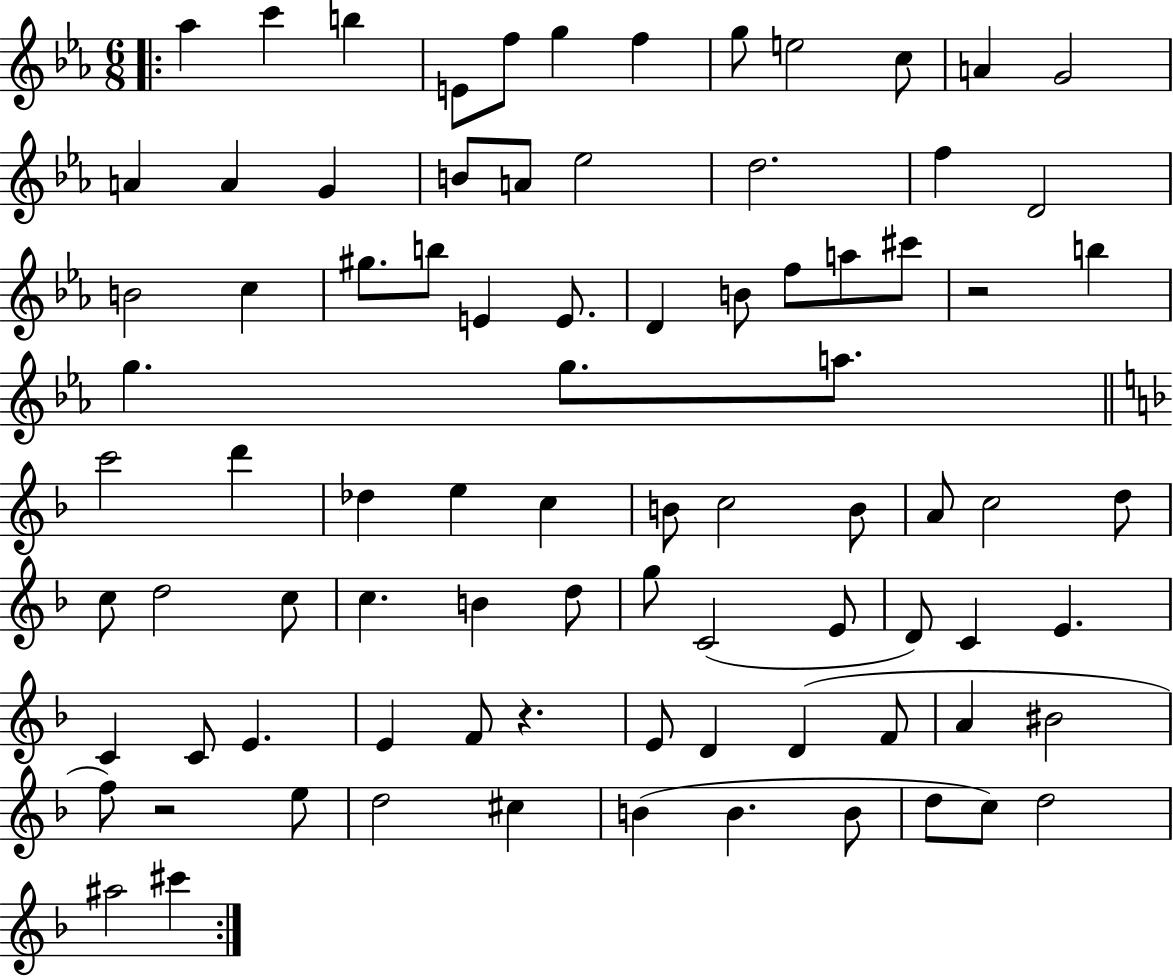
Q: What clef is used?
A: treble